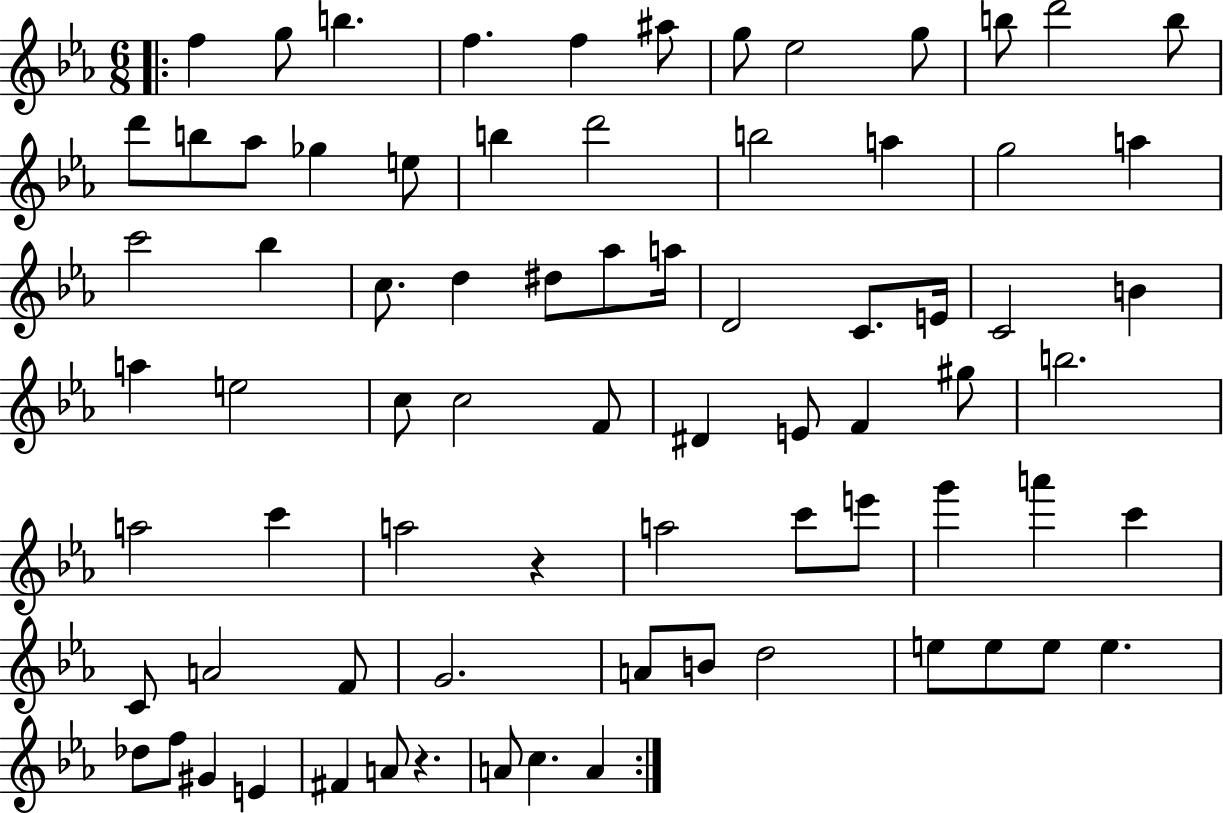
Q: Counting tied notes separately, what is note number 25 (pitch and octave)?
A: Bb5